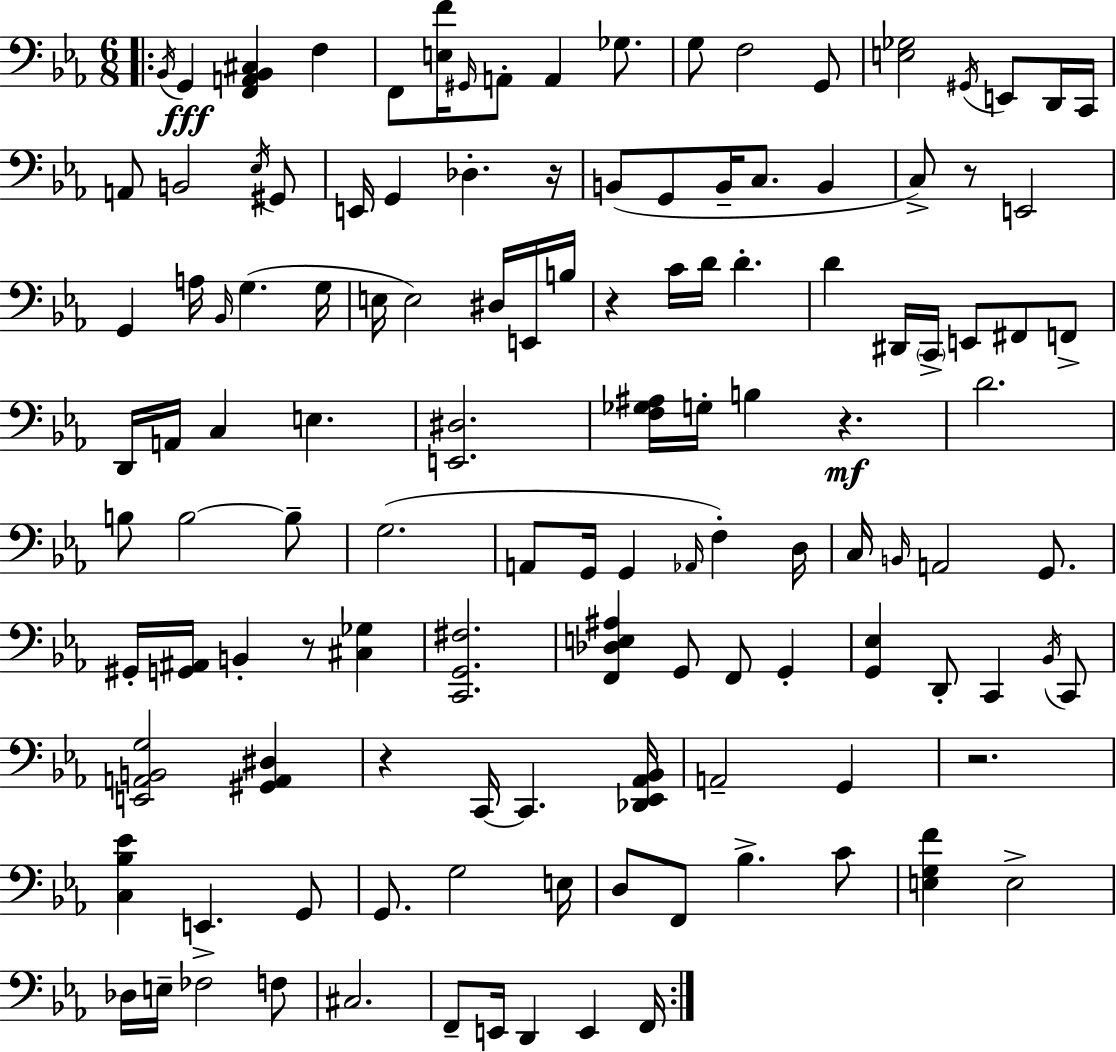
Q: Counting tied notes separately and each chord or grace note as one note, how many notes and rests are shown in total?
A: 124